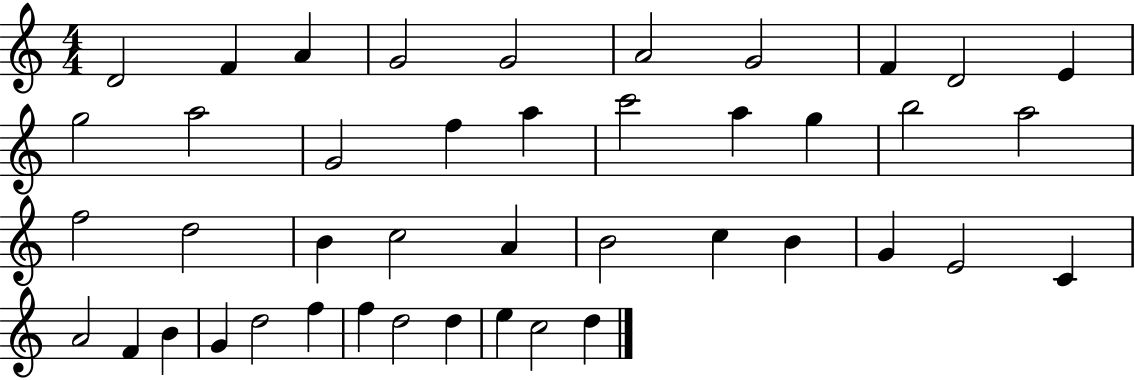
X:1
T:
M:4/4
L:1/8
K:C
D4 F2 A2 | G4 G4 | A4 G4 | F2 D4 E2 |
g4 a4 | G4 f2 a2 | c'4 a2 g2 | b4 a4 |
f4 d4 | B2 c4 A2 | B4 c2 B2 | G2 E4 C2 |
A4 F2 B2 | G2 d4 f2 | f2 d4 d2 | e2 c4 d2 |]